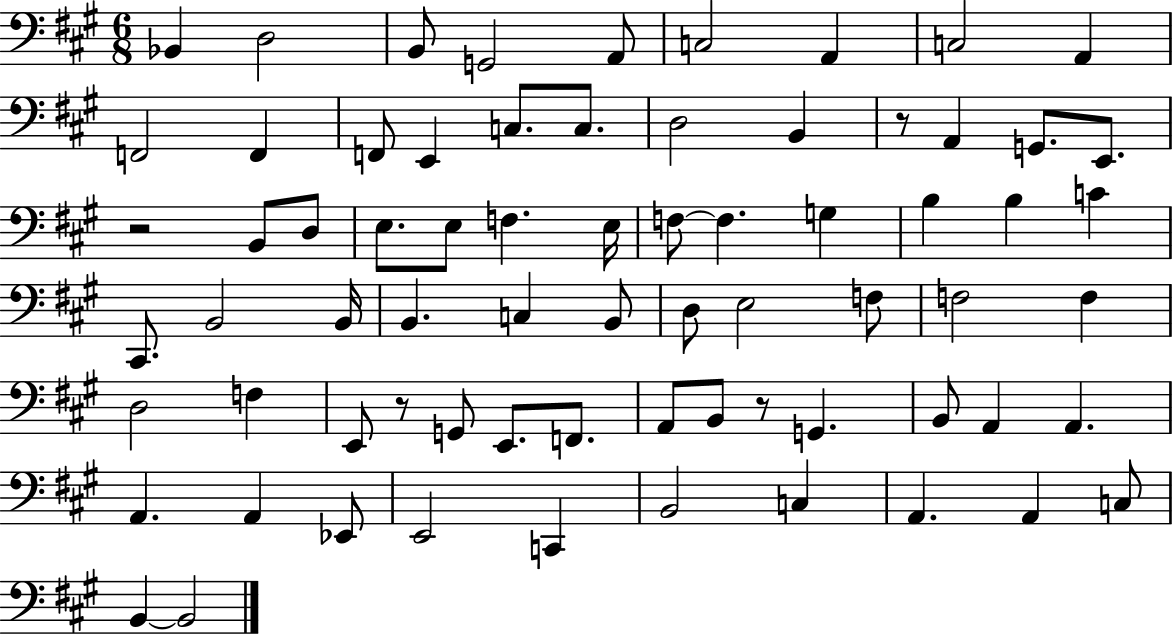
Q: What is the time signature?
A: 6/8